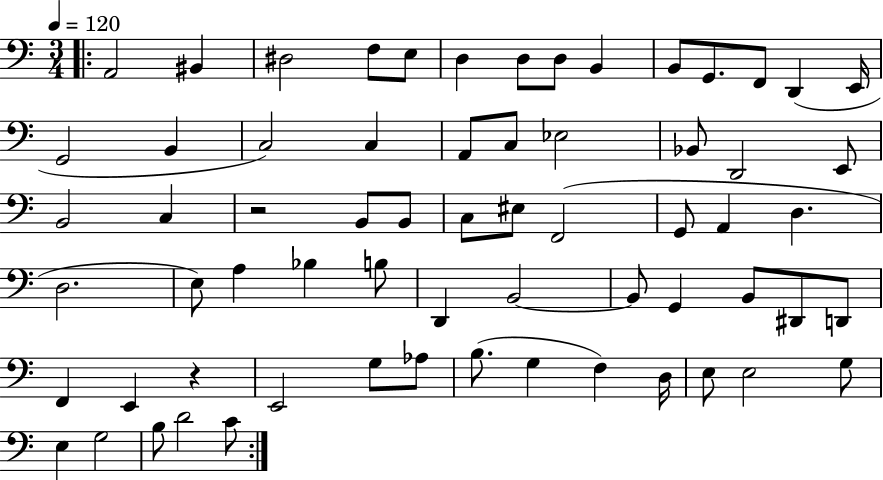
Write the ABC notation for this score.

X:1
T:
M:3/4
L:1/8
Q:1/4=120
K:C clef=bass
|: A,,4 ^B,,2 | ^D,4 F, E, | D,2 D, D, B,,2 | B,, G,,3/2 F,, (D,,2 E,,/2 |
G,,4 B,,2 | C,4) C,2 | A,, C, _E,4 | _B,, D,,4 E,, |
B,,4 C,2 | z4 B,, B,, | C, ^E, (F,,4 | G,, A,,2 D,3 |
D,6 | E,) A,2 _B,2 =B, | D,,2 B,,4- | B,, G,,2 B,, ^D,, =D,, |
F,,2 E,,2 z2 | E,,4 G, _A, | (B,3/2 G,2 F,2) D,/2 | E, E,4 G, |
E,2 G,4 | B, D4 C :|